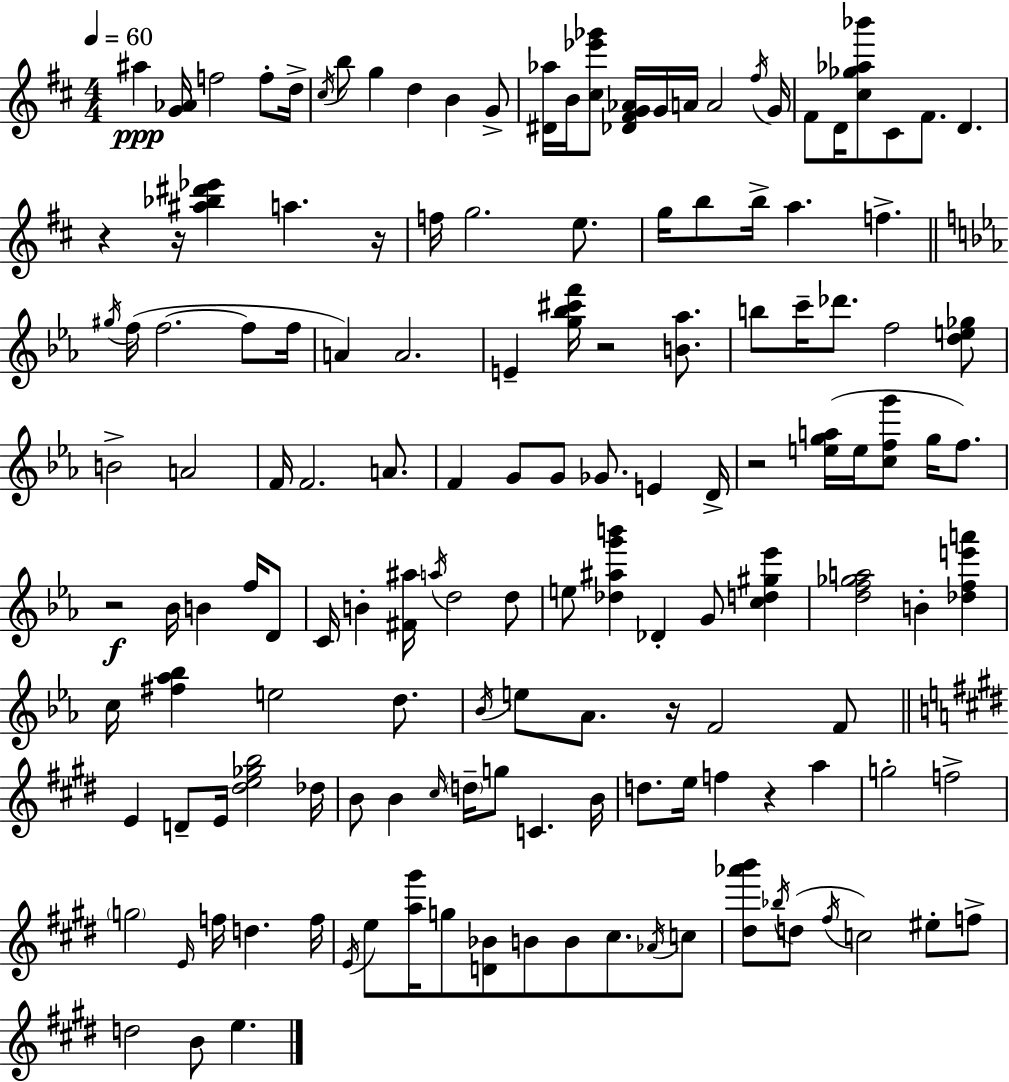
{
  \clef treble
  \numericTimeSignature
  \time 4/4
  \key d \major
  \tempo 4 = 60
  ais''4\ppp <g' aes'>16 f''2 f''8-. d''16-> | \acciaccatura { cis''16 } b''8 g''4 d''4 b'4 g'8-> | <dis' aes''>16 b'16 <cis'' ees''' ges'''>8 <des' fis' g' aes'>16 g'16 a'16 a'2 \acciaccatura { fis''16 } g'16 | fis'8 d'16 <cis'' ges'' aes'' bes'''>8 cis'8 fis'8. d'4. | \break r4 r16 <ais'' bes'' dis''' ees'''>4 a''4. r16 | f''16 g''2. e''8. | g''16 b''8 b''16-> a''4. f''4.-> | \bar "||" \break \key ees \major \acciaccatura { gis''16 }( f''16 f''2.~ f''8 f''16 | a'4) a'2. | e'4-- <g'' bes'' cis''' f'''>16 r2 <b' aes''>8. | b''8 c'''16-- des'''8. f''2 <d'' e'' ges''>8 | \break b'2-> a'2 | f'16 f'2. a'8. | f'4 g'8 g'8 ges'8. e'4 d'16-> | r2 <e'' g'' a''>16( e''16 <c'' f'' g'''>8 g''16 f''8.) | \break r2\f bes'16 b'4 f''16 d'8 | c'16 b'4-. <fis' ais''>16 \acciaccatura { a''16 } d''2 d''8 | e''8 <des'' ais'' g''' b'''>4 des'4-. g'8 <c'' d'' gis'' ees'''>4 | <d'' f'' ges'' a''>2 b'4-. <des'' f'' e''' a'''>4 | \break c''16 <fis'' aes'' bes''>4 e''2 d''8. | \acciaccatura { bes'16 } e''8 aes'8. r16 f'2 f'8 | \bar "||" \break \key e \major e'4 d'8-- e'16 <dis'' e'' ges'' b''>2 des''16 | b'8 b'4 \grace { cis''16 } \parenthesize d''16-- g''8 c'4. b'16 | d''8. e''16 f''4 r4 a''4 | g''2-. f''2-> | \break \parenthesize g''2 \grace { e'16 } f''16 d''4. f''16 | \acciaccatura { e'16 } e''8 <a'' gis'''>16 g''8 <d' bes'>8 b'8 b'8 cis''8. \acciaccatura { aes'16 } c''8 | <dis'' aes''' b'''>8 \acciaccatura { bes''16 } d''8( \acciaccatura { fis''16 } c''2) eis''8-. f''8-> | d''2 b'8 e''4. | \break \bar "|."
}